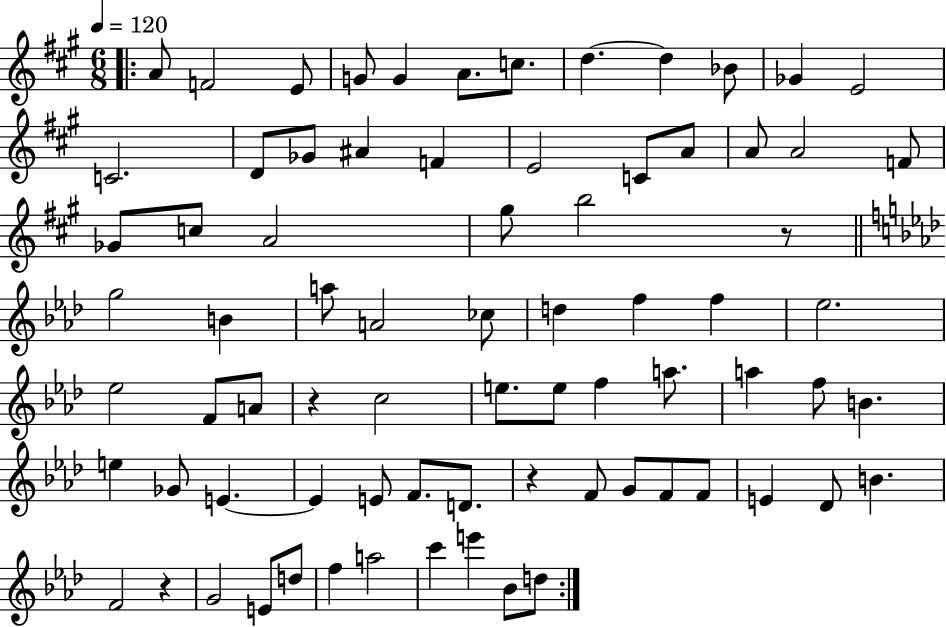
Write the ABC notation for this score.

X:1
T:
M:6/8
L:1/8
Q:1/4=120
K:A
|: A =F4 E | =G =G2 A3/2 =c3/2 | d3- d2 _B | _G2 E4 |
=C6 | D _G ^A2 =F2 | E4 =C A | A A4 =F |
_G =c A4 | g b4 z ||
K:Fm
g4 =B2 | =a =A4 _c | =d2 f2 f2 | e6 |
e4 F =A | z2 c4 | =e3/2 =e f2 =a3/2 | =a2 f =B3 |
=e2 _G =E3- | =E2 =E F3/2 =D3/2 | z2 F G F F | =E2 D =B3 |
F4 z2 | G4 =E =d | f2 =a4 | c'2 =e'2 B =d :|